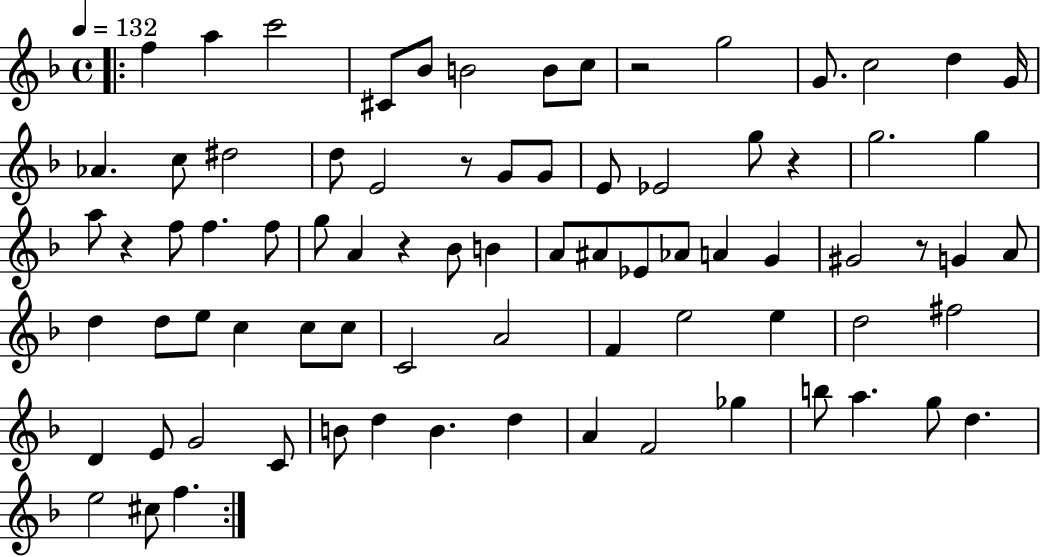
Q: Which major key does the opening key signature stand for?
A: F major